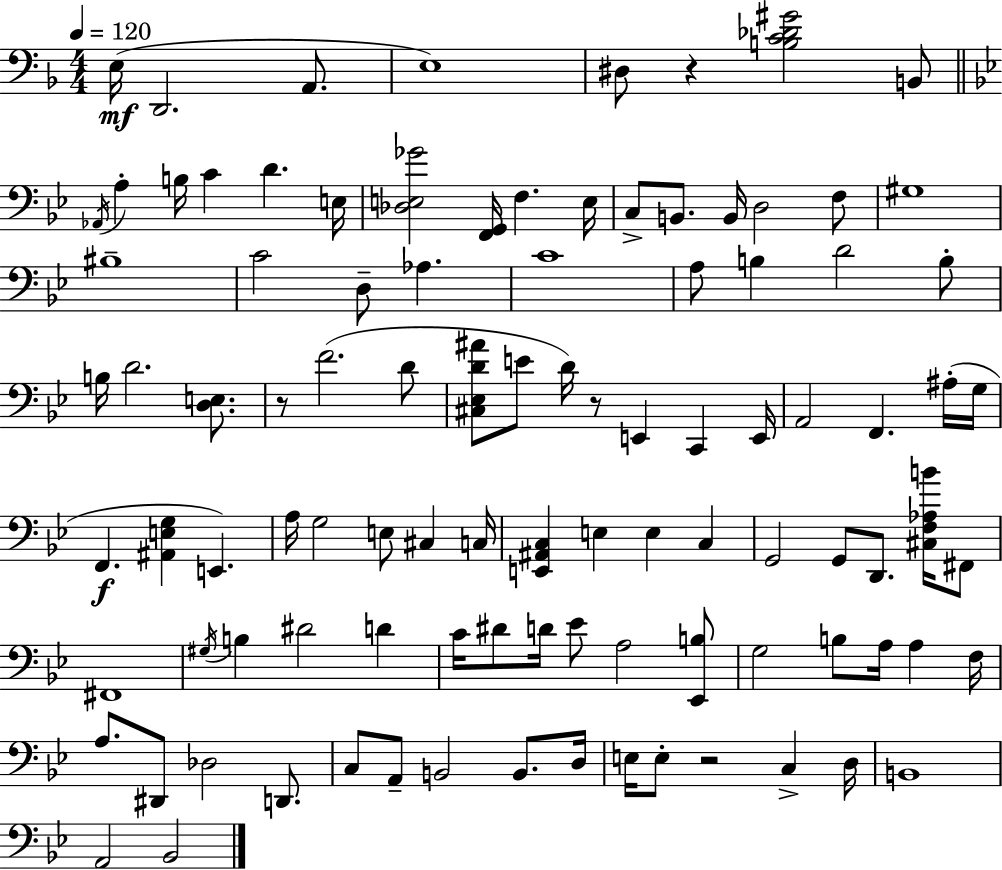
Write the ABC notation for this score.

X:1
T:
M:4/4
L:1/8
Q:1/4=120
K:Dm clef=bass
(!mf!E,/2 D,,6 A,,3/2 | E,8) | ^D, z2 [=B,C_D^G]4 =B,, ||
K:Bb clef=bass
{/_A,,/2} .=A,2 =B,/2 C2 D3 =E,/2 | [_D,=E,_G]4 [F,,=G,,]/2 F,3 =E,/2 | !accent!C, =B,,3/2 =B,,/2 D,4 F, | ^G,8 |
!tenuto!^B,8 | C4 !tenuto!D, _A,3 | C8 | A, =B,2 D4 .=B, |
=B,/2 D6 [D,=E,]3/2 | z (F6 D | [^C,E,D^A] =E D/2) z =E,,2 =C,,2 =E,,/2 | A,,4 F,,3 (.^A,/2 G,/2 |
!f!F,,3 [^A,,=E,G,]2 =E,,3) | A,/2 G,4 =E, ^C,2 =C,/2 | [=E,,^A,,C,]2 =E,2 =E,2 C,2 | G,,4 G,, D,,3/2 [^C,F,_A,=B]/2 ^F,, |
^F,,8 | {/^G,/2} =B,2 ^D4 =D2 | C/2 ^D =D/2 E A,4 [E,,=B,] | G,4 =B, A,/2 A,2 F,/2 |
A,3/2 ^D,, _D,4 =D,,3/2 | C, !tenuto!A,, =B,,4 =B,,3/2 D,/2 | =E,/2 .=E, z4 !accent!C,2 D,/2 | =B,,8 |
A,,4 B,,4 |]